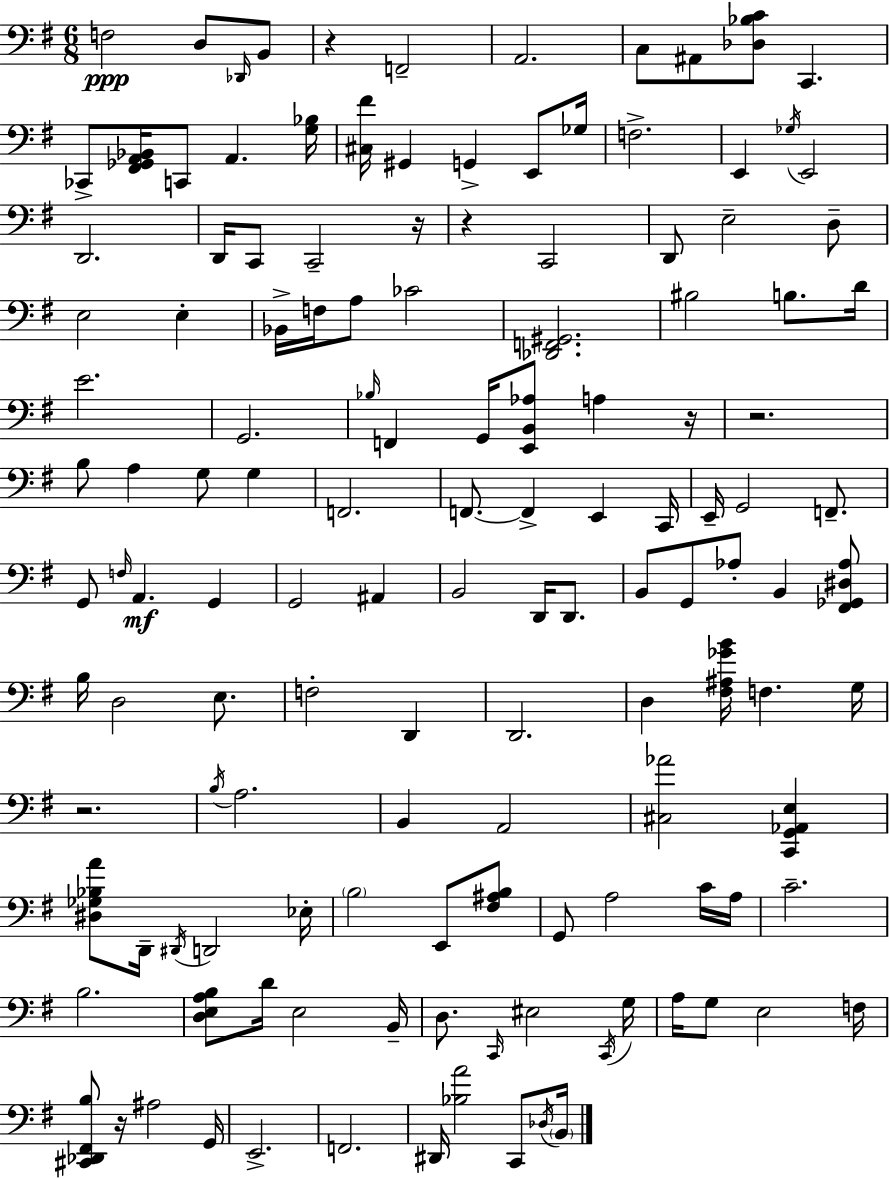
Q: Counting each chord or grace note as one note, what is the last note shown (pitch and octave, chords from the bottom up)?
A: B2